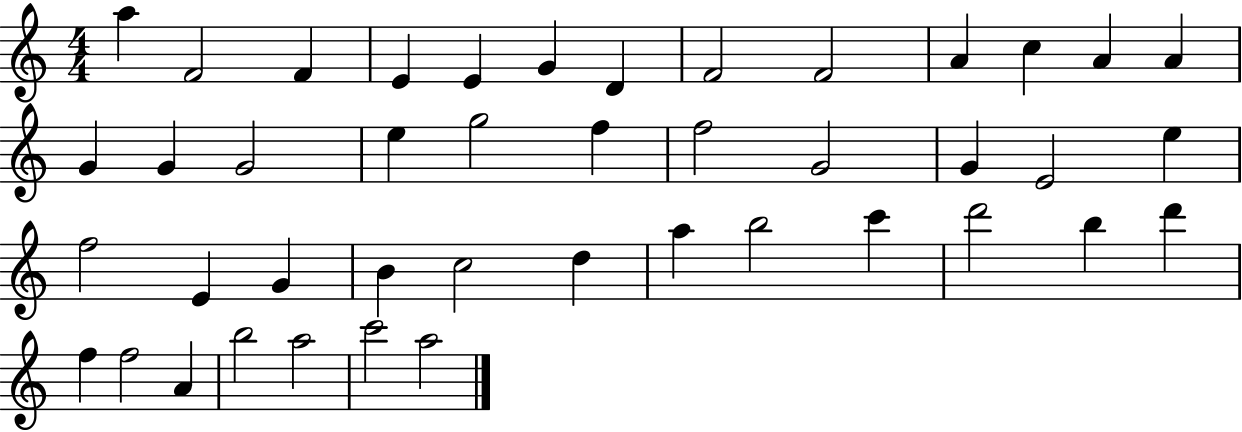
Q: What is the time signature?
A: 4/4